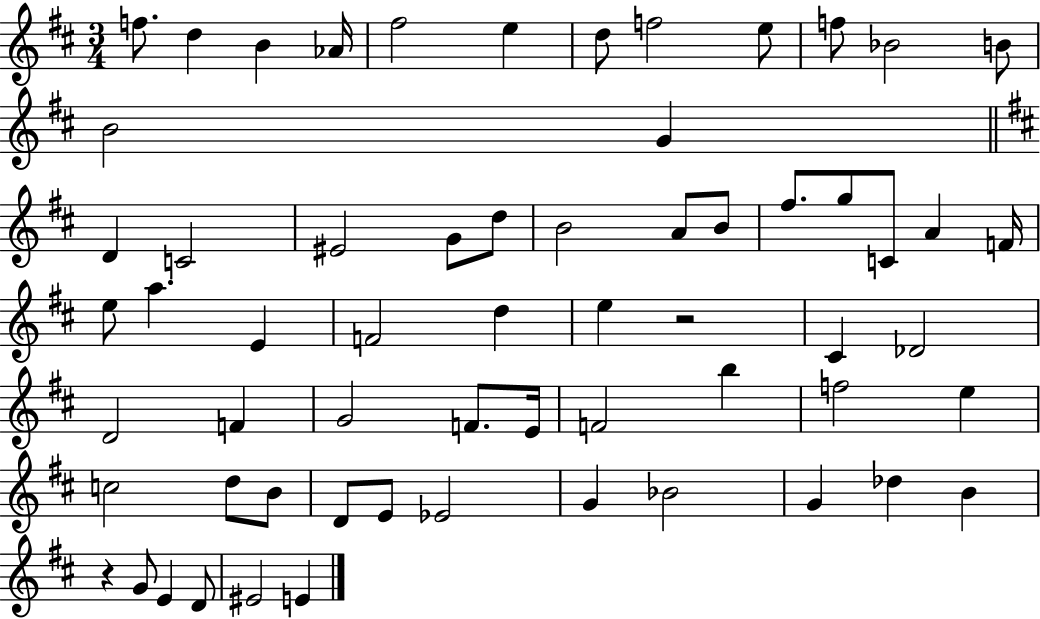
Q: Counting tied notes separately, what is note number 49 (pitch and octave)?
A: E4